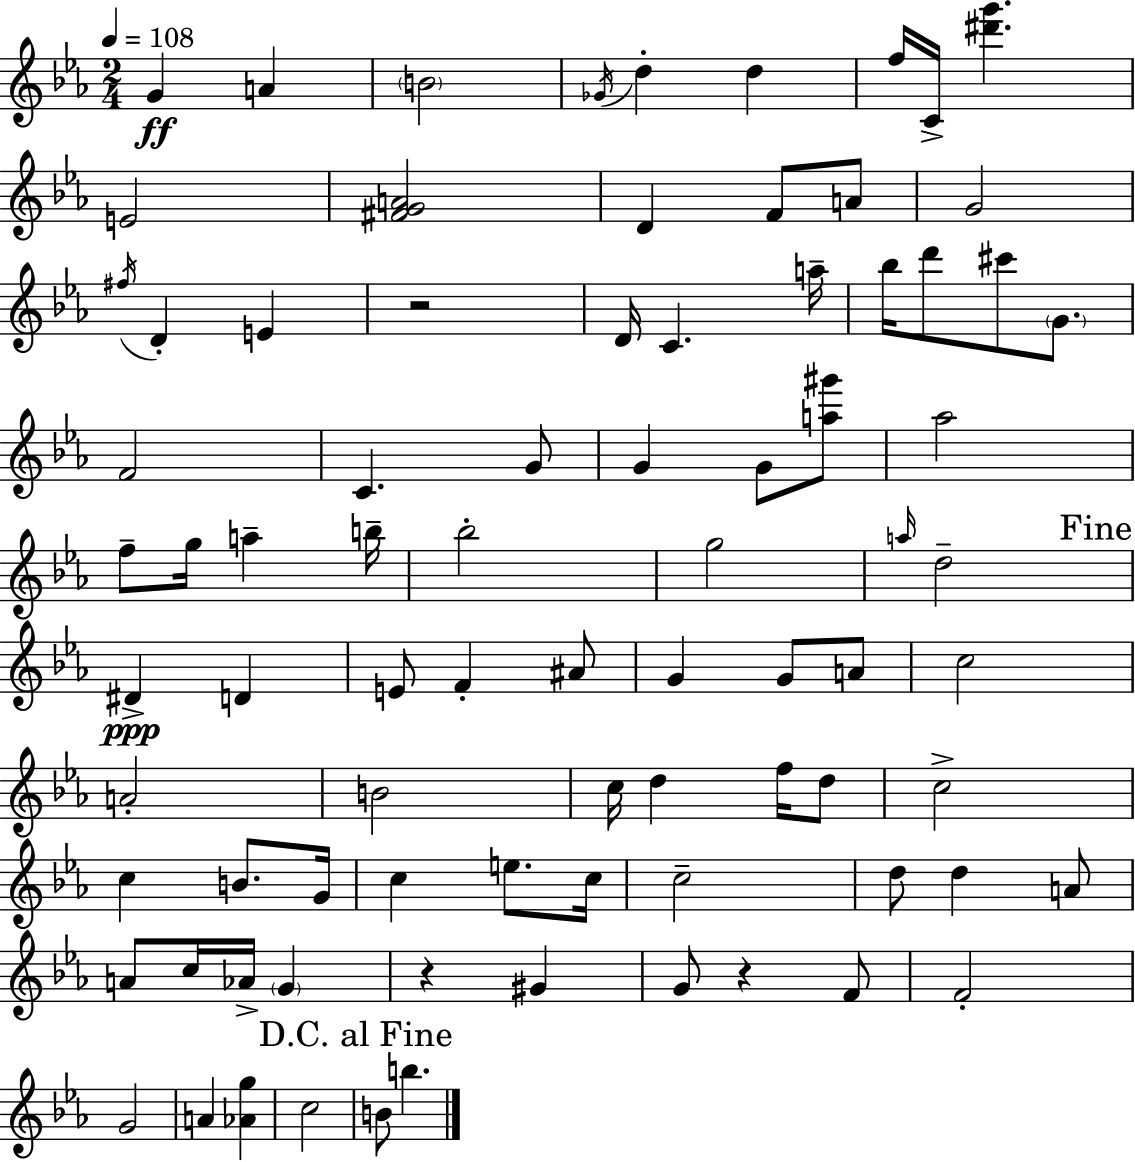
X:1
T:
M:2/4
L:1/8
Q:1/4=108
K:Eb
!ff!G2 =A2 | =B4 | {/_G/2} .d2 d2 | f/2 !accent!C/2 [^d'g']3 |
=E4 | [^FG=A]4 | D2 F =A | G4 |
{/^f/2} .D2 =E2 | z4 | D/2 C3 !tenuto!=a/2 | b/2 d' ^c' G3/2 |
F4 | C3 G | G2 G [=a^g'] | a4 |
!tenuto!f g/2 !tenuto!=a2 !tenuto!=b/2 | .b4 | g4 | {=a/2} !tenuto!d4 "^Fine"|
!ppp!!accent!^D2 =D2 | =E .F2 ^A | G2 G =A | c4 |
.=A4 | =B4 | c/2 d2 f/2 d | !accent!c4 |
c2 =B3/2 G/2 | c2 =e3/2 c/2 | !tenuto!c4 | d d2 =A |
=A c/2 !accent!_A/2 G2 | z2 ^G2 | G z2 F | .F4 |
G4 | =A2 [_Ag]2 | c4 | =B =b3 "^D.C. al Fine"|]